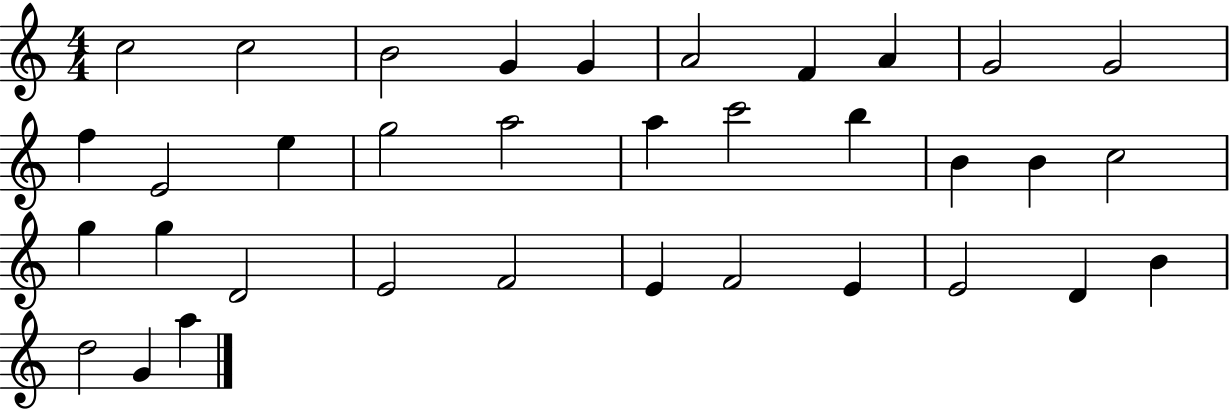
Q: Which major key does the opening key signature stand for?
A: C major